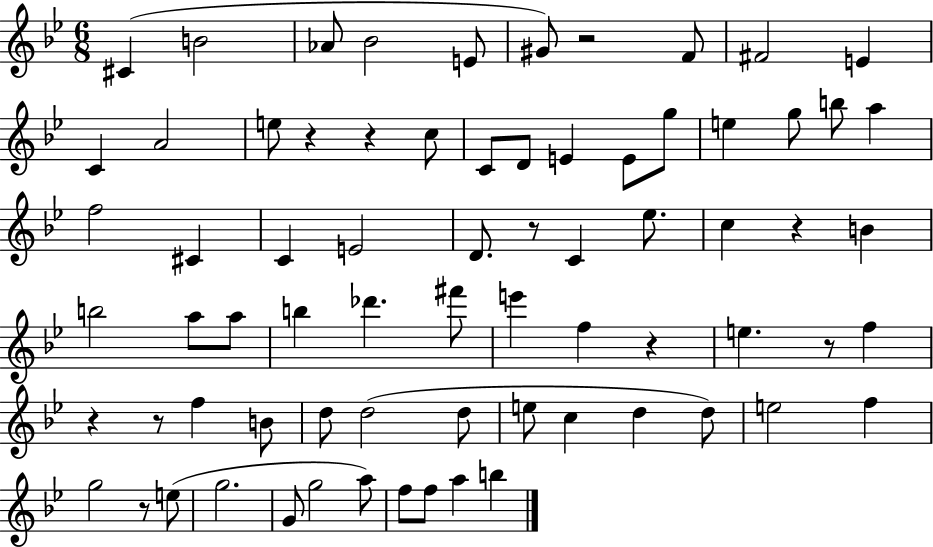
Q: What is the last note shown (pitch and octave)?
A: B5